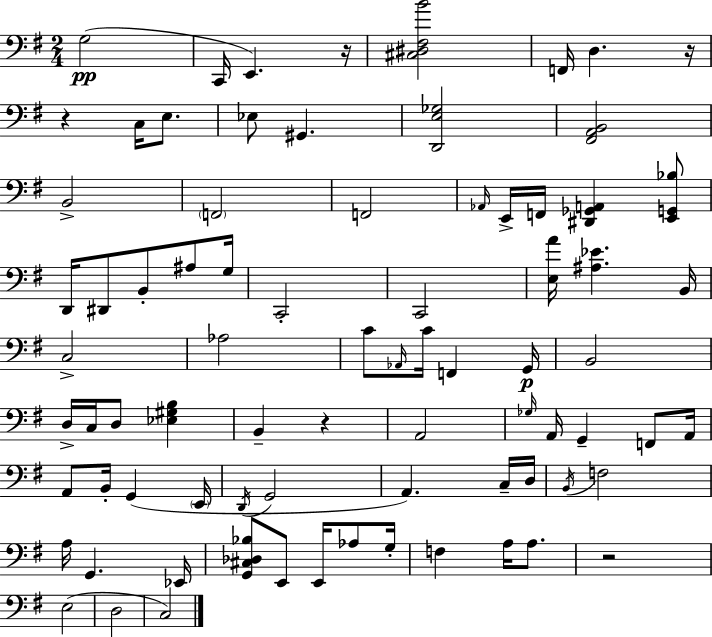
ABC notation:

X:1
T:
M:2/4
L:1/8
K:Em clef=bass
(!pp!G,4 | C,,/2 E,,3) z/2 | [^C,^D,F,B]4 | =F,,/2 D,3 z/2 |
z2 C,/2 E,3/2 | _E, ^G,,3 | [D,,E,_G,]4 | [F,,A,,B,,]4 |
!accent!B,,4 | =F,,4 | =F,,4 | {_A,,/2} !accent!E,,/2 =F,,/2 [^D,,_G,,=A,,]2 [E,,=G,,_B,] |
D,,/2 ^D,, .B,, ^A, G,/2 | .C,,4 | C,,4 | [E,A]/2 [^A,_E]3 B,,/2 |
!accent!C,4 | _A,4 | C {_A,,/2} C/2 =F,,2 !p!G,,/2 | B,,4 |
!accent!D,/2 C,/2 D, [_E,^G,B,]2 | !tenuto!B,,2 z2 | A,,4 | {_G,/2} A,,/2 !tenuto!=G,,2 =F,, A,,/2 |
A,, .B,,/2 (G,,2 E,,/2 | {/D,,/2} G,,4 | A,,3) !tenuto!C,/2 D,/2 | {/B,,/2} =F,4 |
A,/2 G,,3 _E,,/2 | [G,,^C,_D,_B,] E,, E,,/2 _A, .G,/2 | =F,2 A,/2 A,3/2 | z4 |
(E,4 | D,4 | C,4) |]